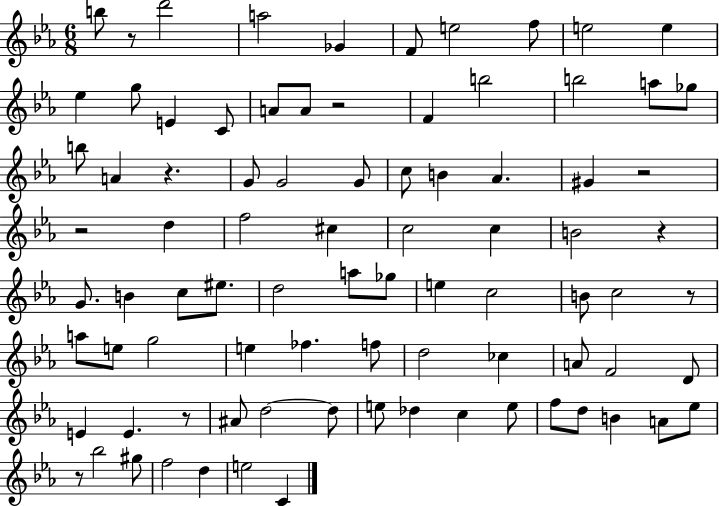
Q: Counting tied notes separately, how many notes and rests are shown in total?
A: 86